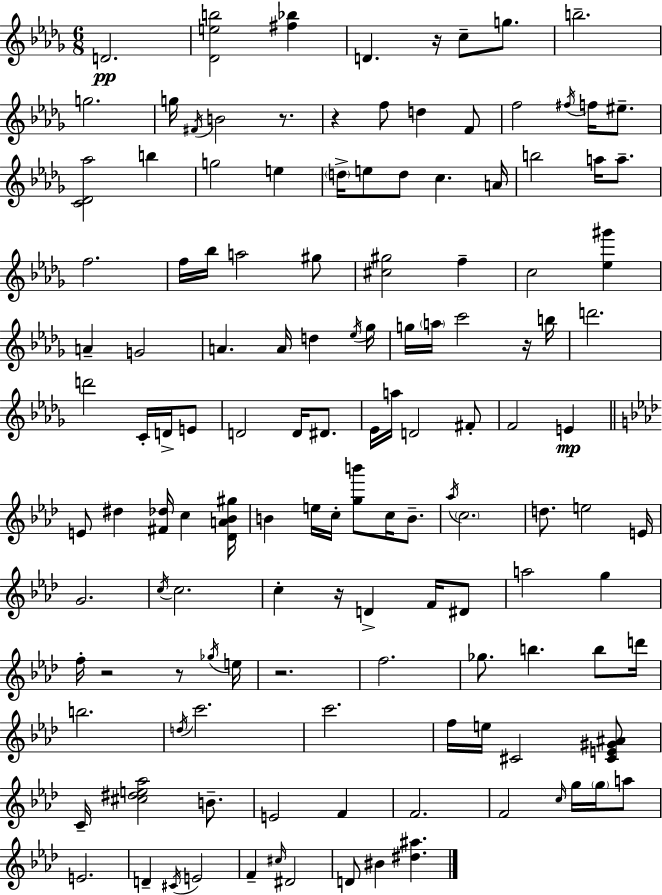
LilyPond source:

{
  \clef treble
  \numericTimeSignature
  \time 6/8
  \key bes \minor
  d'2.\pp | <des' e'' b''>2 <fis'' bes''>4 | d'4. r16 c''8-- g''8. | b''2.-- | \break g''2. | g''16 \acciaccatura { fis'16 } b'2 r8. | r4 f''8 d''4 f'8 | f''2 \acciaccatura { fis''16 } f''16 eis''8.-- | \break <c' des' aes''>2 b''4 | g''2 e''4 | \parenthesize d''16-> e''8 d''8 c''4. a'16 | b''2 a''16 a''8.-- | \break f''2. | f''16 bes''16 a''2 gis''8 | <cis'' gis''>2 f''4-- | c''2 <ees'' gis'''>4 | \break a'4-- g'2 | a'4. a'16 d''4 \acciaccatura { ees''16 } ges''16 | g''16 \parenthesize a''16 c'''2 r16 b''16 | d'''2. | \break d'''2 c'16-. d'16-> e'8 | d'2 d'16 dis'8. | ees'16 a''16 d'2 fis'8-. | f'2 e'4\mp | \break \bar "||" \break \key f \minor e'8 dis''4 <fis' des''>16 c''4 <des' a' bes' gis''>16 | b'4 e''16 c''16-. <g'' b'''>8 c''16 b'8.-- | \acciaccatura { aes''16 } \parenthesize c''2. | d''8. e''2 e'16 | \break g'2. | \acciaccatura { c''16 } c''2. | c''4-. r16 d'4-> f'16 dis'8 | a''2 g''4 | \break f''16-. r2 r8 \acciaccatura { ges''16 } e''16 | r2. | f''2. | ges''8. b''4. b''8 d'''16 | \break b''2. | \acciaccatura { d''16 } c'''2. | c'''2. | f''16 e''16 cis'2 <cis' e' gis' ais'>8 | \break c'16-- <cis'' dis'' e'' aes''>2 b'8.-- | e'2 f'4 | f'2. | f'2 \grace { c''16 } g''16 \parenthesize g''16 a''8 | \break e'2. | d'4-- \acciaccatura { cis'16 } e'2 | f'4-- \grace { cis''16 } dis'2 | d'8 bis'4 <dis'' ais''>4. | \break \bar "|."
}